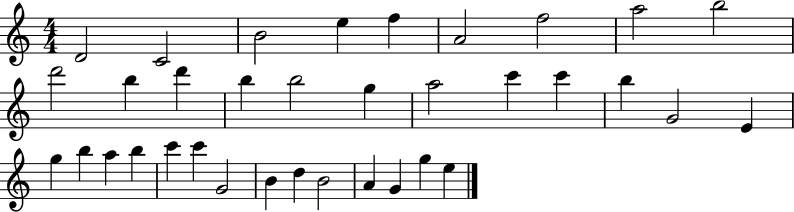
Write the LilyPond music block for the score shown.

{
  \clef treble
  \numericTimeSignature
  \time 4/4
  \key c \major
  d'2 c'2 | b'2 e''4 f''4 | a'2 f''2 | a''2 b''2 | \break d'''2 b''4 d'''4 | b''4 b''2 g''4 | a''2 c'''4 c'''4 | b''4 g'2 e'4 | \break g''4 b''4 a''4 b''4 | c'''4 c'''4 g'2 | b'4 d''4 b'2 | a'4 g'4 g''4 e''4 | \break \bar "|."
}